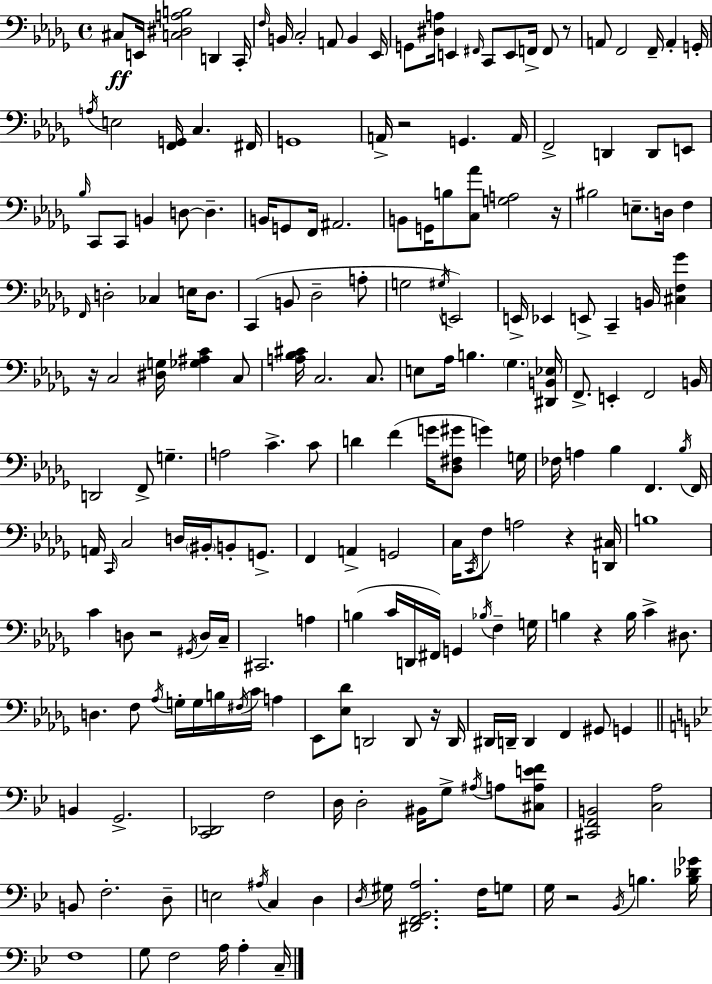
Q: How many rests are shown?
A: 9